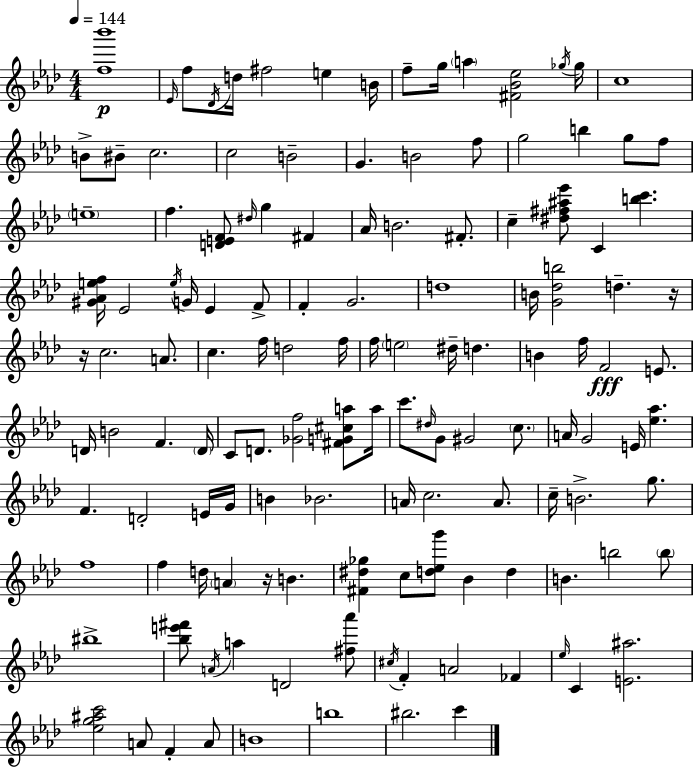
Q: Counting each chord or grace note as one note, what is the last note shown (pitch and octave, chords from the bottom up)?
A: C6